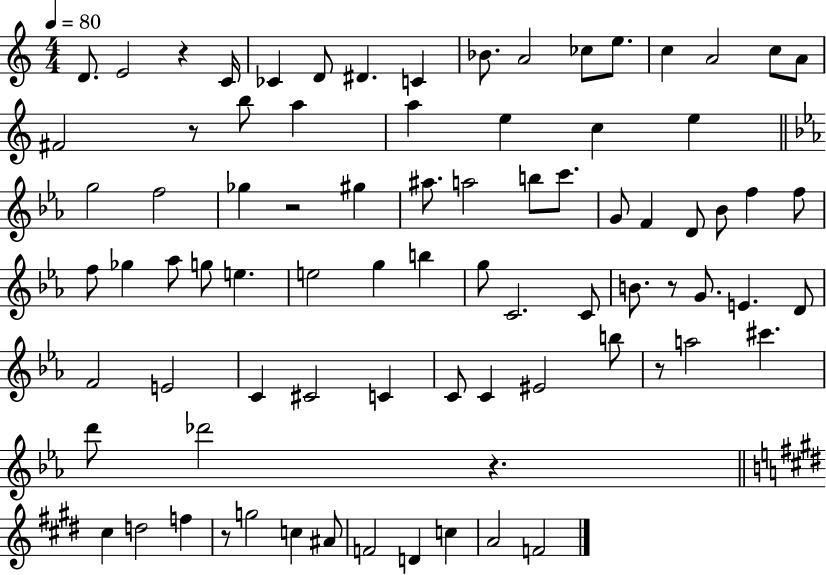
{
  \clef treble
  \numericTimeSignature
  \time 4/4
  \key c \major
  \tempo 4 = 80
  d'8. e'2 r4 c'16 | ces'4 d'8 dis'4. c'4 | bes'8. a'2 ces''8 e''8. | c''4 a'2 c''8 a'8 | \break fis'2 r8 b''8 a''4 | a''4 e''4 c''4 e''4 | \bar "||" \break \key c \minor g''2 f''2 | ges''4 r2 gis''4 | ais''8. a''2 b''8 c'''8. | g'8 f'4 d'8 bes'8 f''4 f''8 | \break f''8 ges''4 aes''8 g''8 e''4. | e''2 g''4 b''4 | g''8 c'2. c'8 | b'8. r8 g'8. e'4. d'8 | \break f'2 e'2 | c'4 cis'2 c'4 | c'8 c'4 eis'2 b''8 | r8 a''2 cis'''4. | \break d'''8 des'''2 r4. | \bar "||" \break \key e \major cis''4 d''2 f''4 | r8 g''2 c''4 ais'8 | f'2 d'4 c''4 | a'2 f'2 | \break \bar "|."
}